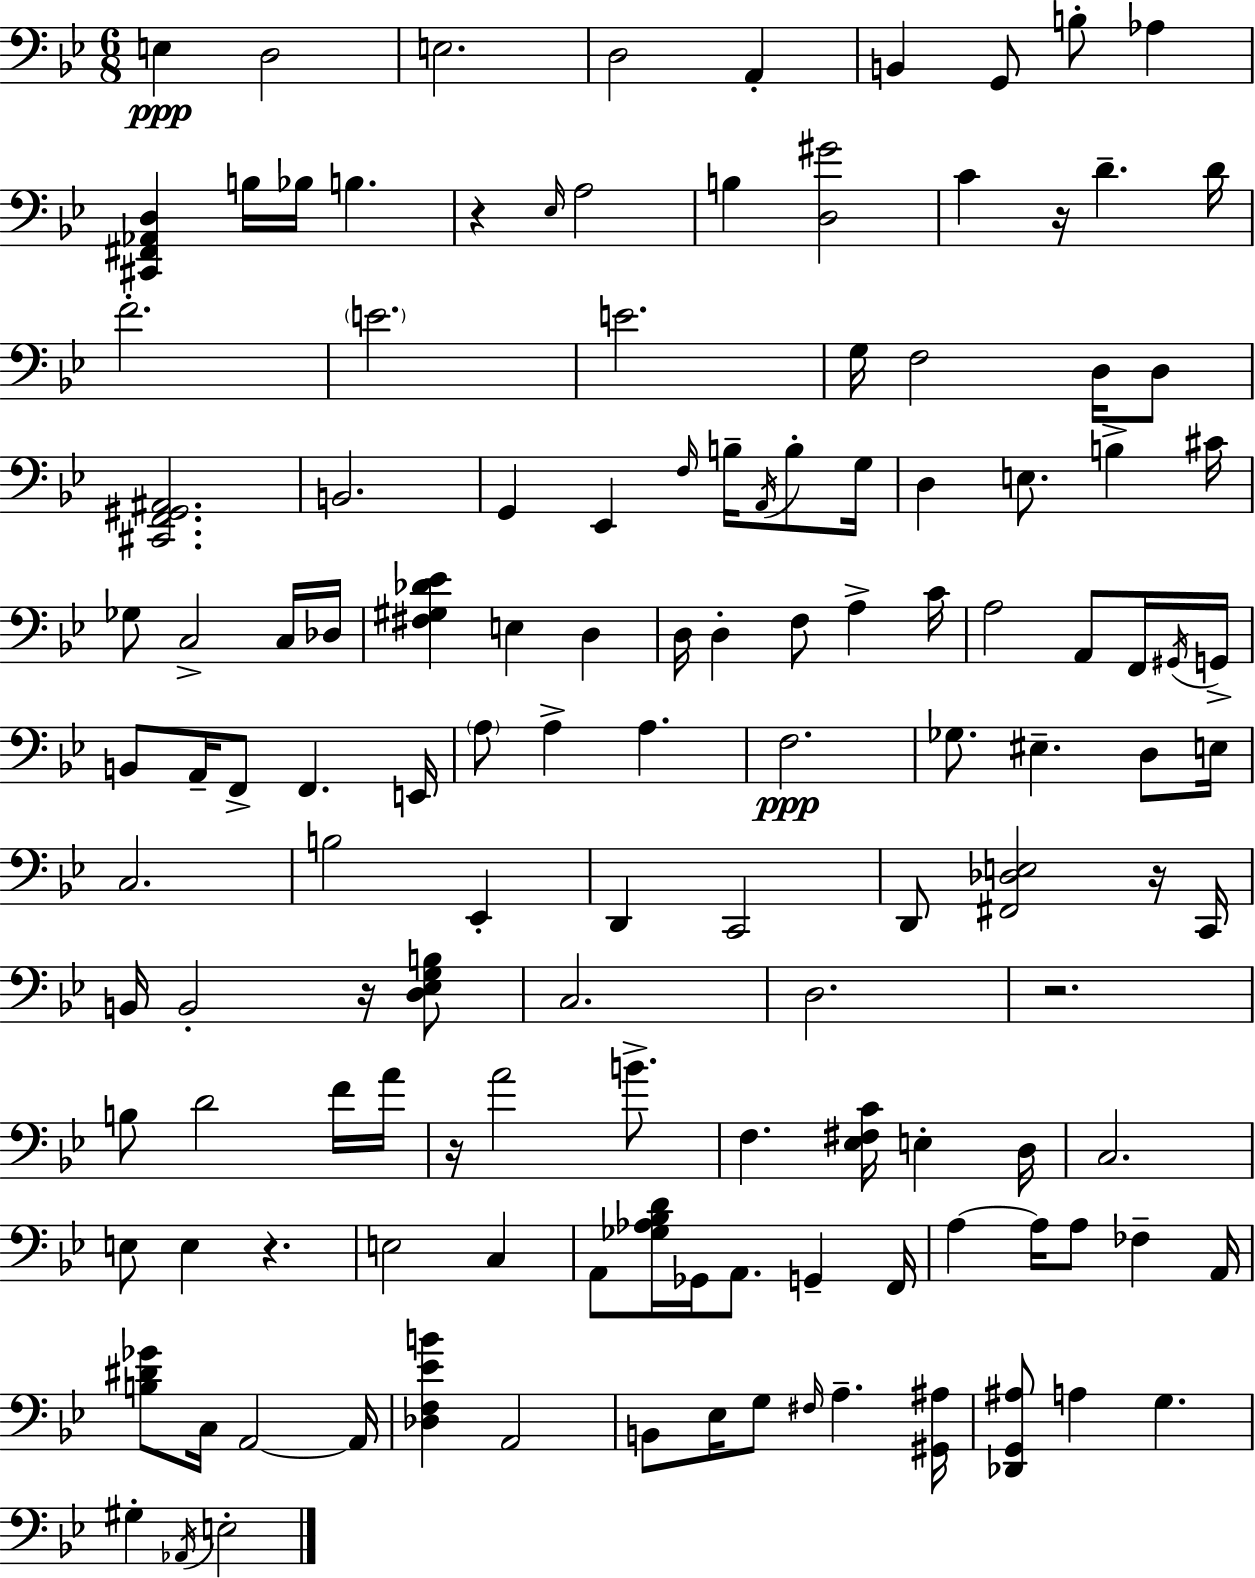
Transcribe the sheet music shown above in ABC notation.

X:1
T:
M:6/8
L:1/8
K:Gm clef=bass
!ppp!=E,2 D,4 | =E,6 | D,4 .A,,2 | =B,,2 G,, .=B, _A,2 |
[^C,,^F,,_A,,D,]2 =B,/2 _B,/2 =B,3 | z2 {E,/2} A,4 | =B,2 [D,^G]4 | C2 z/2 !tenuto!D3 D/2 |
.F6 | =E6 | =E6 | G,/2 F,4 D,/2 D, |
[^C,,F,,^G,,^A,,]6 | =B,,6 | G,,2 E,,2 {F,/2} !tenuto!=B,/2 {/A,,/2} .=B, G,/2 | D,2 =E,3/2 !accent!=B,2 ^C/2 |
_G, !accent!C,4 C,/2 _D,/2 | [^F,^G,_DE]2 =E,2 =D,2 | D,/2 .D,2 F, !accent!A,2 C/2 | A,4 A,, F,,/2 {/^G,,/2} !accent!=G,,/2 |
=B,, !tenuto!A,,/2 !accent!F,, F,,3 =E,,/2 | A, !accent!A,2 A,3 | !ppp!F,6 | _G,3/2 !tenuto!^E,3 D, =E,/2 |
C,6 | =B,4 .E,,2 | D,,2 C,,4 | D,, [^F,,_D,=E,]4 z/2 C,,/2 |
=B,,/2 .=B,,4 z/2 [D,E,G,=B,] | C,6 | D,6 | z6 |
=B, D4 F/2 A/2 | z/2 A4 !accent!=B3/2 | F,3 [E,^F,C]/2 .=E,2 D,/2 | C,6 |
=E, =E,2 z3 | =E,4 C,2 | A,, [_G,_A,B,D]/2 _G,,/2 =A,,3/2 !tenuto!=G,,2 F,,/2 | A,2- A,/2 A, !tenuto!_F,2 A,,/2 |
[=B,^D_G] C,/2 A,,4- A,,/2 | [_D,F,E=B]2 A,,4 | =B,, E,/2 G, {^F,/2} !tenuto!A,3 [^G,,^A,]/2 | [_D,,G,,^A,] =A,2 G,3 |
.^G,2 {/_A,,/2} .=E,4 |]